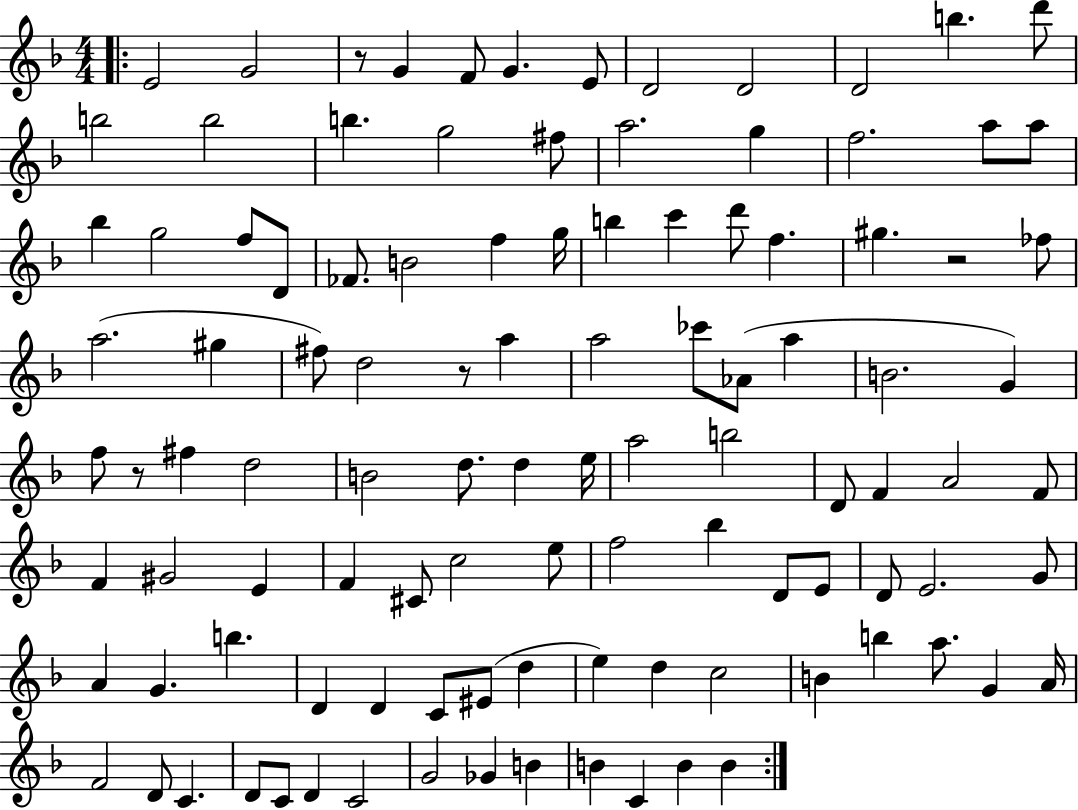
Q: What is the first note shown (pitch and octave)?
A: E4